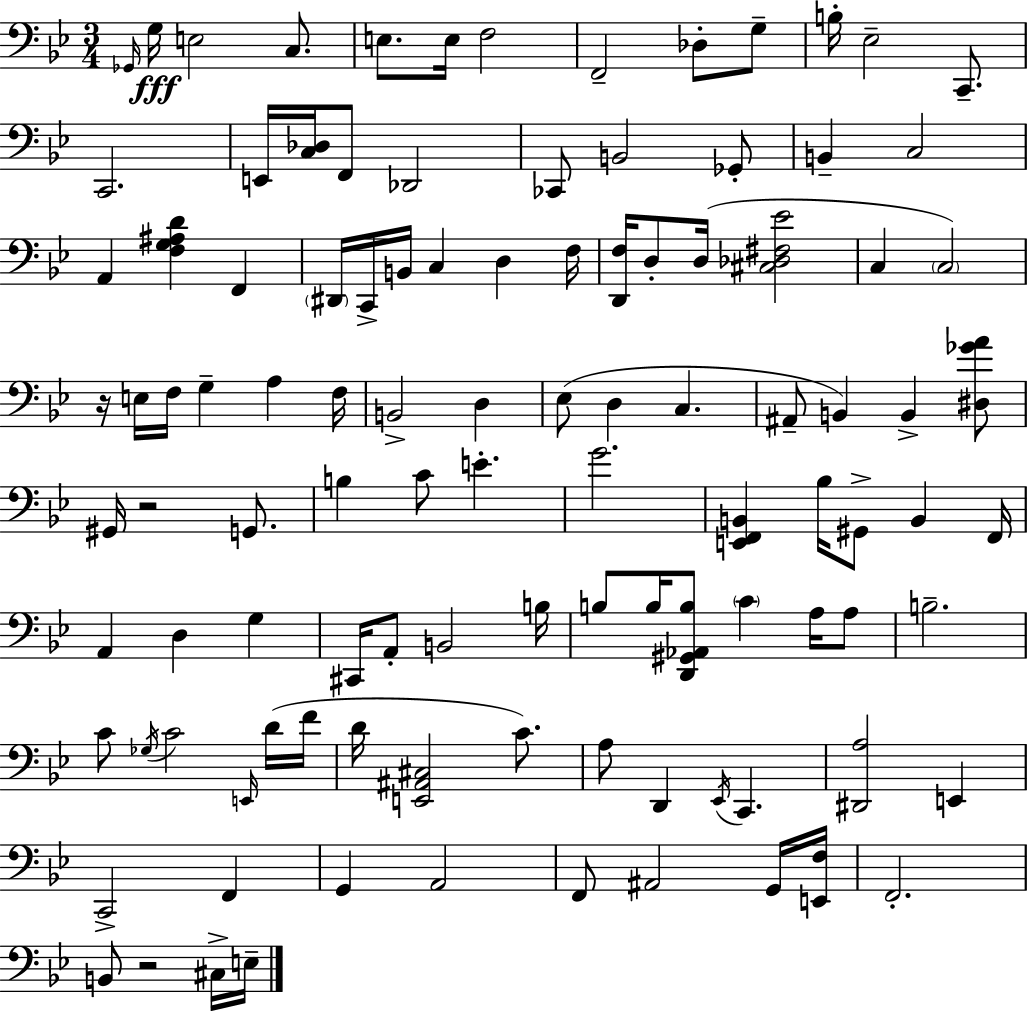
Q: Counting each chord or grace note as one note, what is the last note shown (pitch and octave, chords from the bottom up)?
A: E3